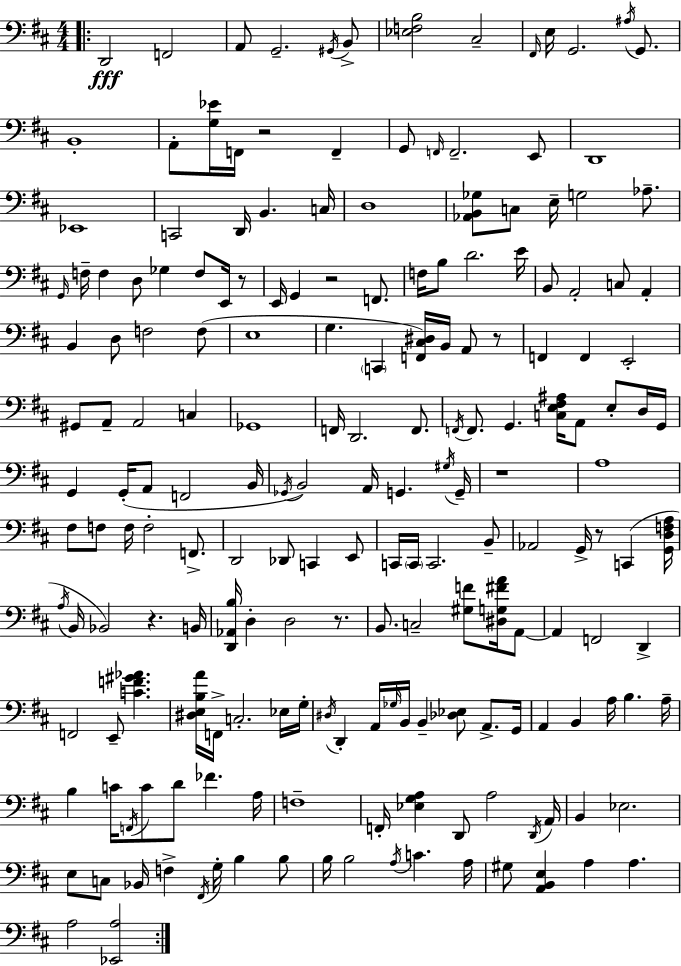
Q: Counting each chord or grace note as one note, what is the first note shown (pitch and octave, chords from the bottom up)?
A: D2